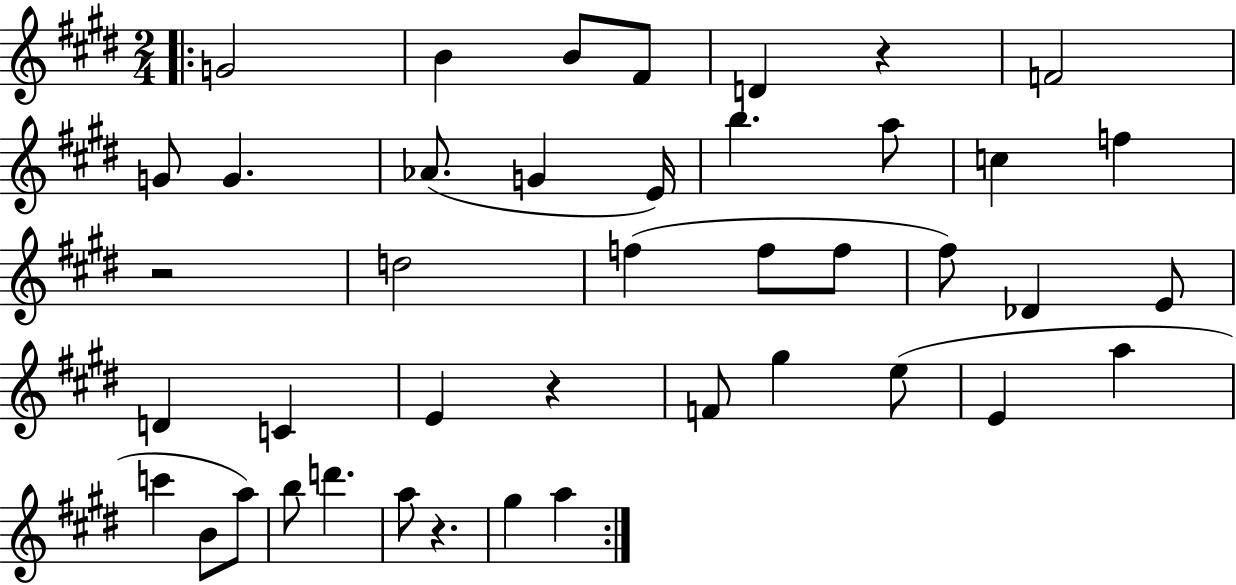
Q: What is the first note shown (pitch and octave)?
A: G4